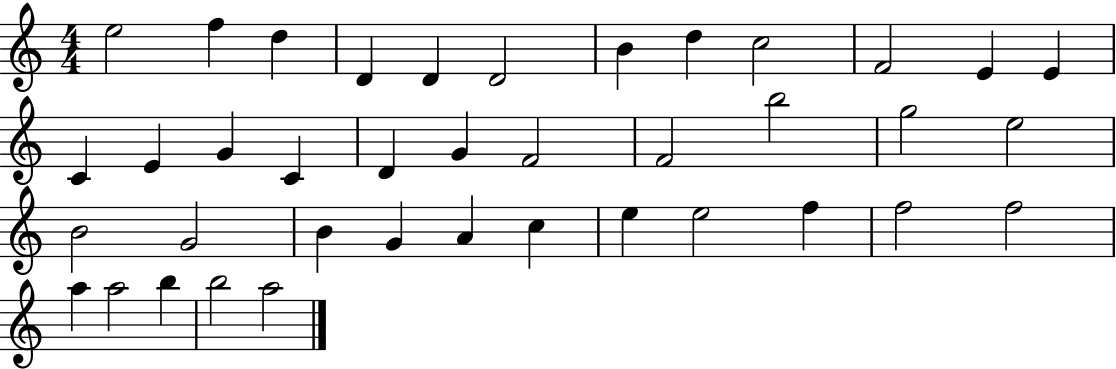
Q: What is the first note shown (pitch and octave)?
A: E5